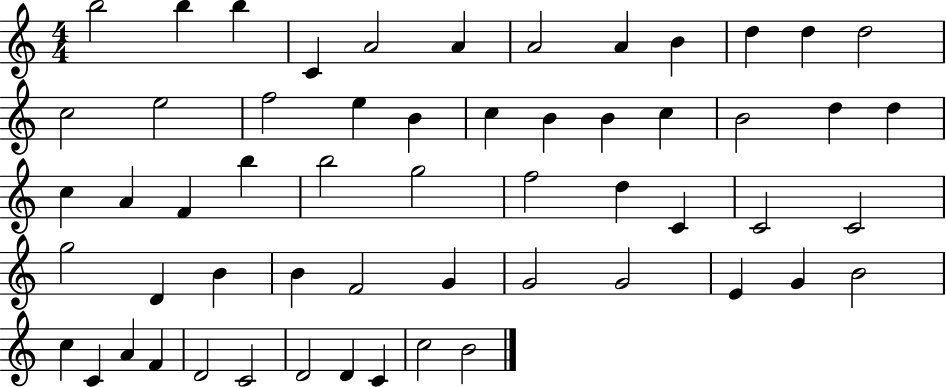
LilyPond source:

{
  \clef treble
  \numericTimeSignature
  \time 4/4
  \key c \major
  b''2 b''4 b''4 | c'4 a'2 a'4 | a'2 a'4 b'4 | d''4 d''4 d''2 | \break c''2 e''2 | f''2 e''4 b'4 | c''4 b'4 b'4 c''4 | b'2 d''4 d''4 | \break c''4 a'4 f'4 b''4 | b''2 g''2 | f''2 d''4 c'4 | c'2 c'2 | \break g''2 d'4 b'4 | b'4 f'2 g'4 | g'2 g'2 | e'4 g'4 b'2 | \break c''4 c'4 a'4 f'4 | d'2 c'2 | d'2 d'4 c'4 | c''2 b'2 | \break \bar "|."
}